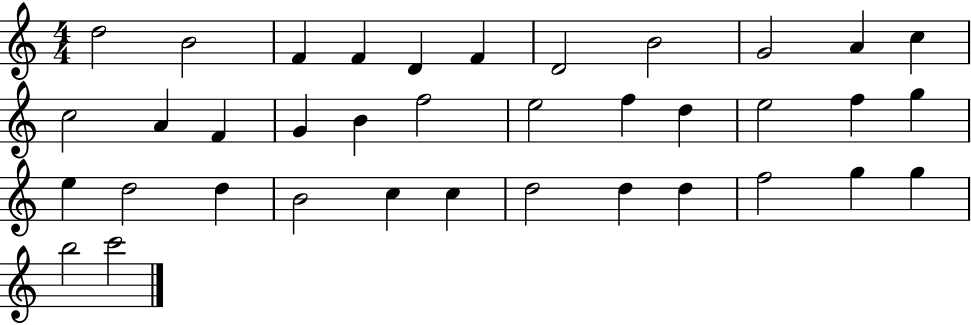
{
  \clef treble
  \numericTimeSignature
  \time 4/4
  \key c \major
  d''2 b'2 | f'4 f'4 d'4 f'4 | d'2 b'2 | g'2 a'4 c''4 | \break c''2 a'4 f'4 | g'4 b'4 f''2 | e''2 f''4 d''4 | e''2 f''4 g''4 | \break e''4 d''2 d''4 | b'2 c''4 c''4 | d''2 d''4 d''4 | f''2 g''4 g''4 | \break b''2 c'''2 | \bar "|."
}